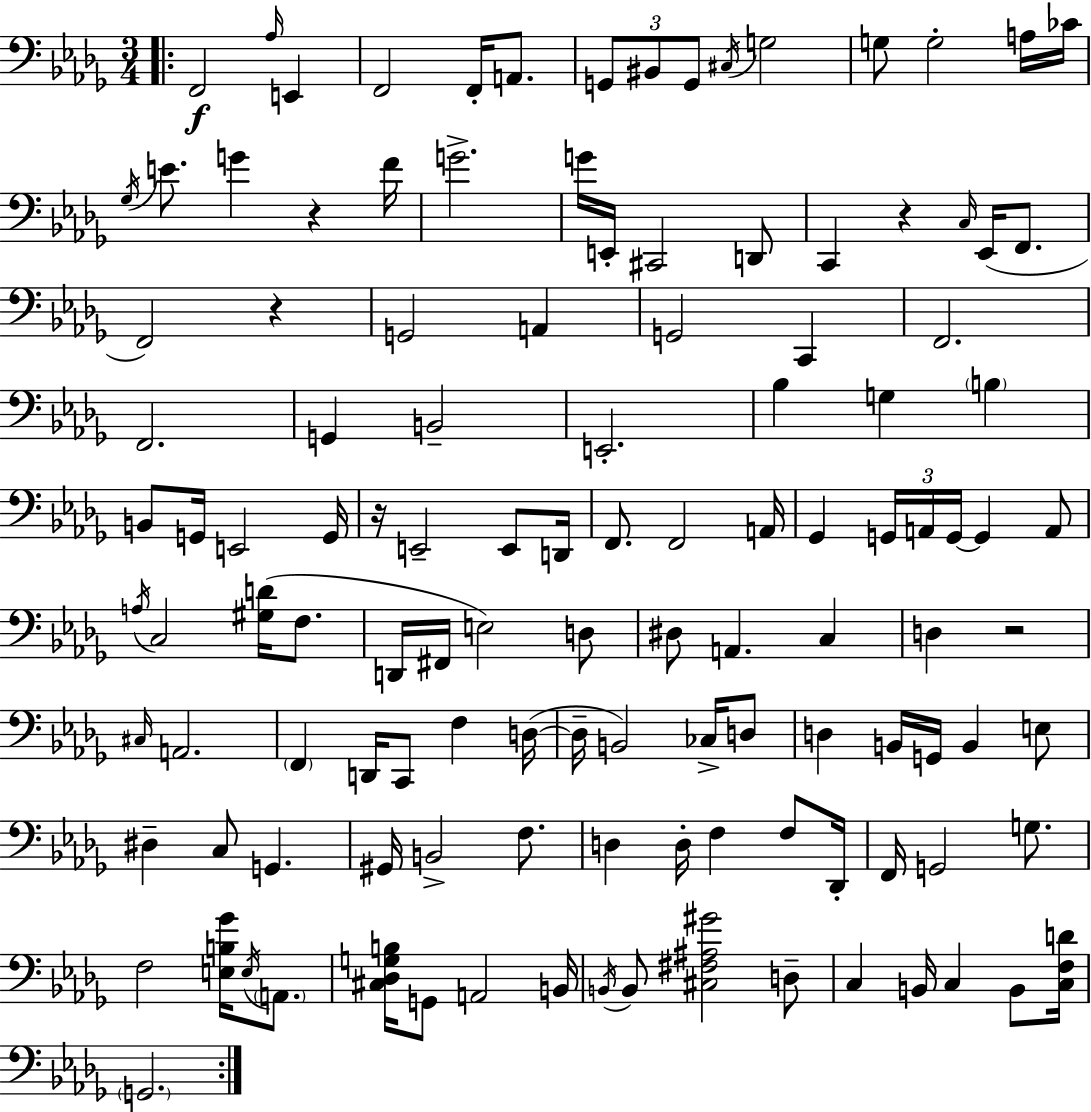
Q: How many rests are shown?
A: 5